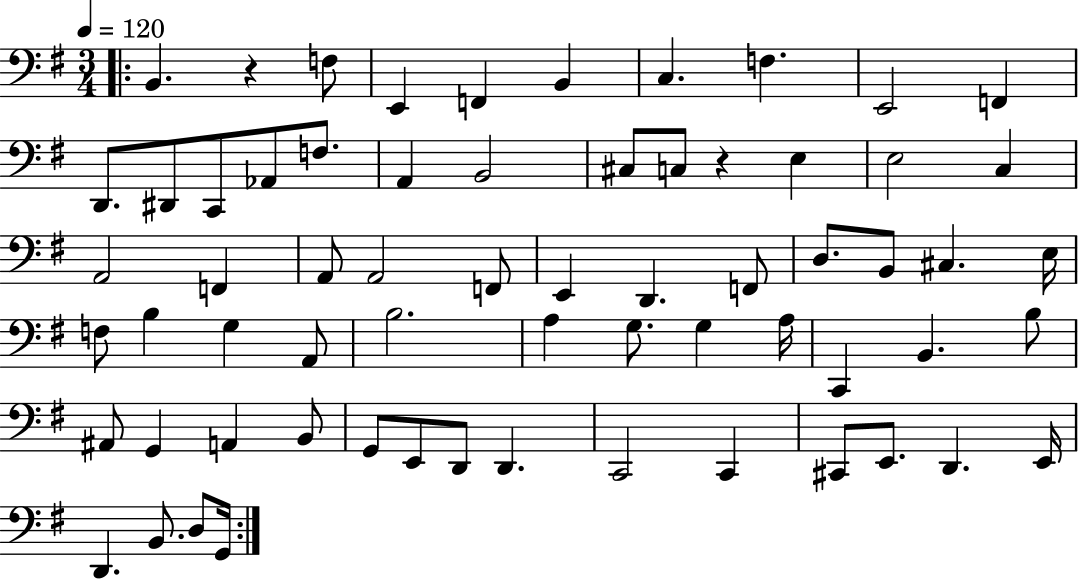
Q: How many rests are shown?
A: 2